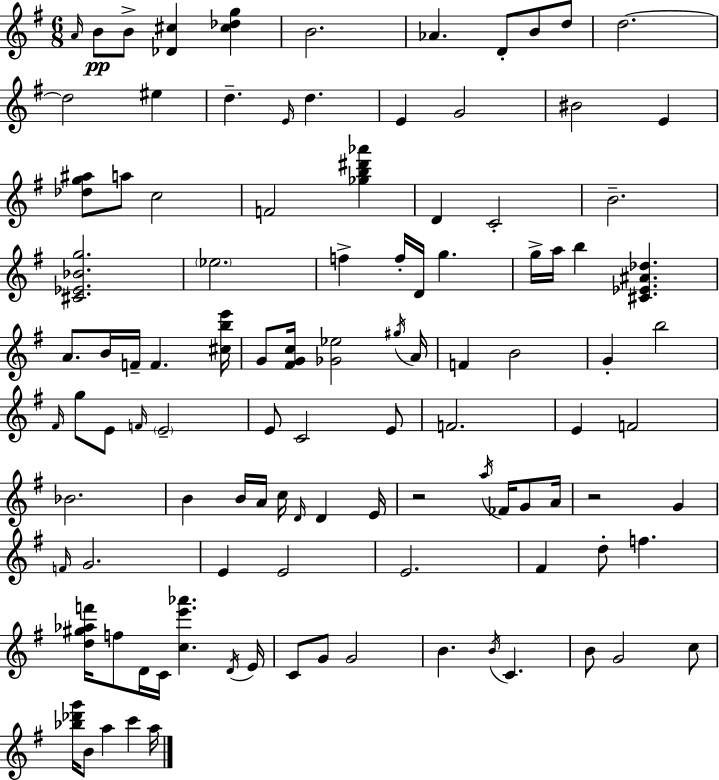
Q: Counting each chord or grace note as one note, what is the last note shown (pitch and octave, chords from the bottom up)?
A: A5